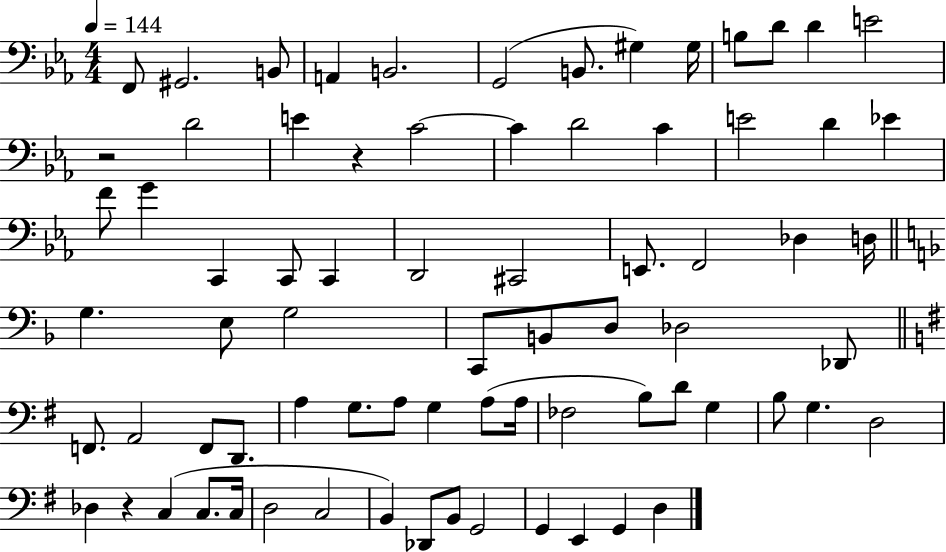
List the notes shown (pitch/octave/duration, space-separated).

F2/e G#2/h. B2/e A2/q B2/h. G2/h B2/e. G#3/q G#3/s B3/e D4/e D4/q E4/h R/h D4/h E4/q R/q C4/h C4/q D4/h C4/q E4/h D4/q Eb4/q F4/e G4/q C2/q C2/e C2/q D2/h C#2/h E2/e. F2/h Db3/q D3/s G3/q. E3/e G3/h C2/e B2/e D3/e Db3/h Db2/e F2/e. A2/h F2/e D2/e. A3/q G3/e. A3/e G3/q A3/e A3/s Fb3/h B3/e D4/e G3/q B3/e G3/q. D3/h Db3/q R/q C3/q C3/e. C3/s D3/h C3/h B2/q Db2/e B2/e G2/h G2/q E2/q G2/q D3/q